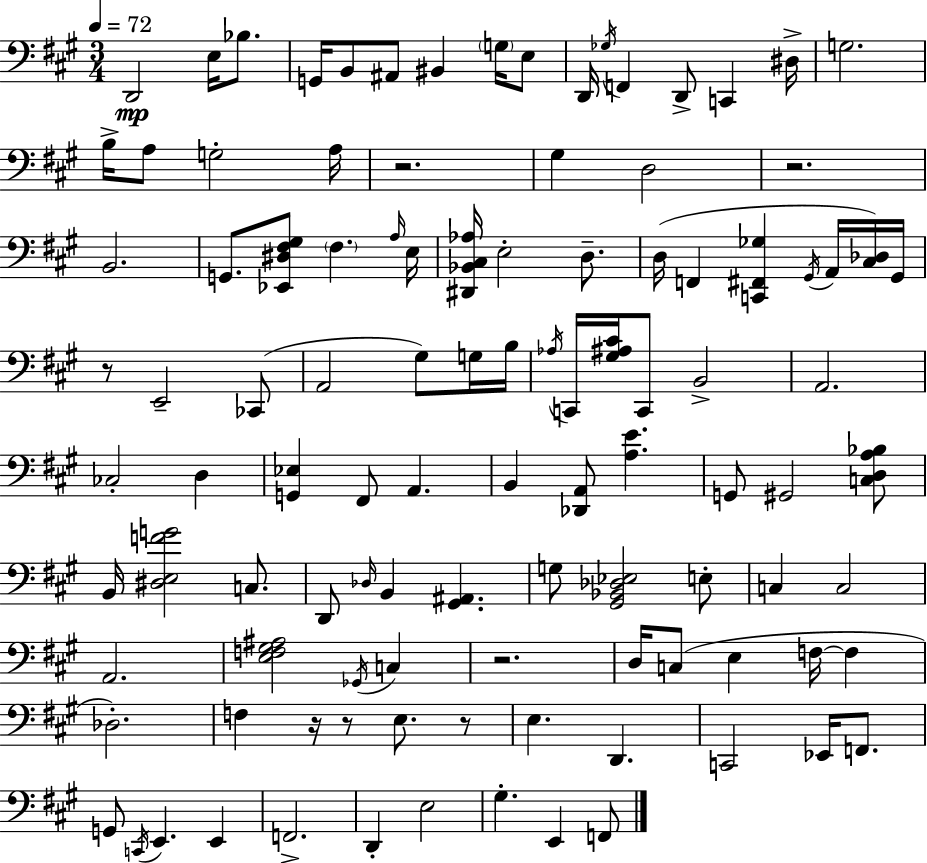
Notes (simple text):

D2/h E3/s Bb3/e. G2/s B2/e A#2/e B#2/q G3/s E3/e D2/s {Gb3/s} F2/q D2/e C2/q D#3/s G3/h. B3/s A3/e G3/h A3/s R/h. G#3/q D3/h R/h. B2/h. G2/e. [Eb2,D#3,F#3,G#3]/e F#3/q. {A3/s} E3/s [D#2,Bb2,C#3,Ab3]/s E3/h D3/e. D3/s F2/q [C2,F#2,Gb3]/q {G#2/s} A2/s [C#3,Db3]/s G#2/s R/e E2/h Cb2/e A2/h G#3/e G3/s B3/s {Ab3/s} C2/s [G#3,A#3,C#4]/s C2/e B2/h A2/h. Cb3/h D3/q [G2,Eb3]/q F#2/e A2/q. B2/q [Db2,A2]/e [A3,E4]/q. G2/e G#2/h [C3,D3,A3,Bb3]/e B2/s [D#3,E3,F4,G4]/h C3/e. D2/e {Db3/s} B2/q [G#2,A#2]/q. G3/e [G#2,Bb2,Db3,Eb3]/h E3/e C3/q C3/h A2/h. [E3,F3,G#3,A#3]/h {Gb2/s} C3/q R/h. D3/s C3/e E3/q F3/s F3/q Db3/h. F3/q R/s R/e E3/e. R/e E3/q. D2/q. C2/h Eb2/s F2/e. G2/e {C2/s} E2/q. E2/q F2/h. D2/q E3/h G#3/q. E2/q F2/e